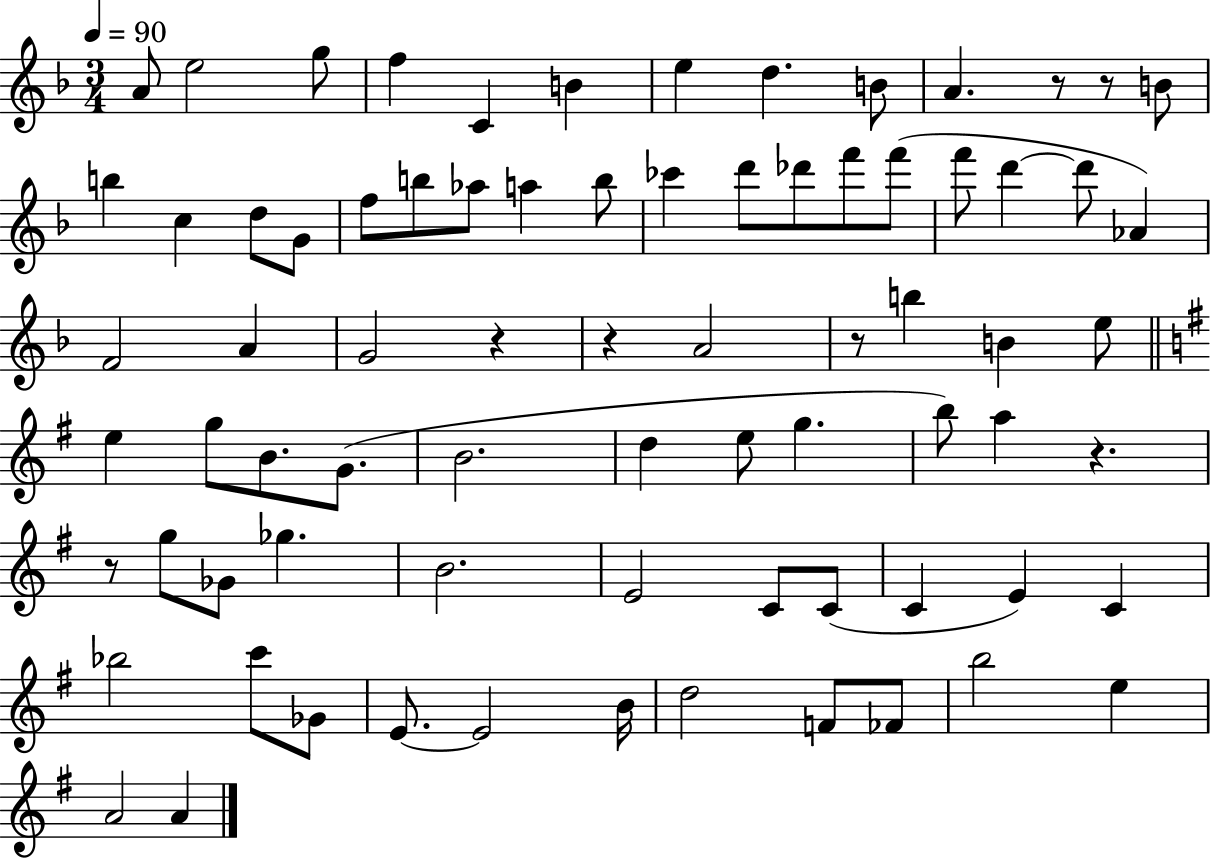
{
  \clef treble
  \numericTimeSignature
  \time 3/4
  \key f \major
  \tempo 4 = 90
  a'8 e''2 g''8 | f''4 c'4 b'4 | e''4 d''4. b'8 | a'4. r8 r8 b'8 | \break b''4 c''4 d''8 g'8 | f''8 b''8 aes''8 a''4 b''8 | ces'''4 d'''8 des'''8 f'''8 f'''8( | f'''8 d'''4~ d'''8 aes'4) | \break f'2 a'4 | g'2 r4 | r4 a'2 | r8 b''4 b'4 e''8 | \break \bar "||" \break \key e \minor e''4 g''8 b'8. g'8.( | b'2. | d''4 e''8 g''4. | b''8) a''4 r4. | \break r8 g''8 ges'8 ges''4. | b'2. | e'2 c'8 c'8( | c'4 e'4) c'4 | \break bes''2 c'''8 ges'8 | e'8.~ e'2 b'16 | d''2 f'8 fes'8 | b''2 e''4 | \break a'2 a'4 | \bar "|."
}